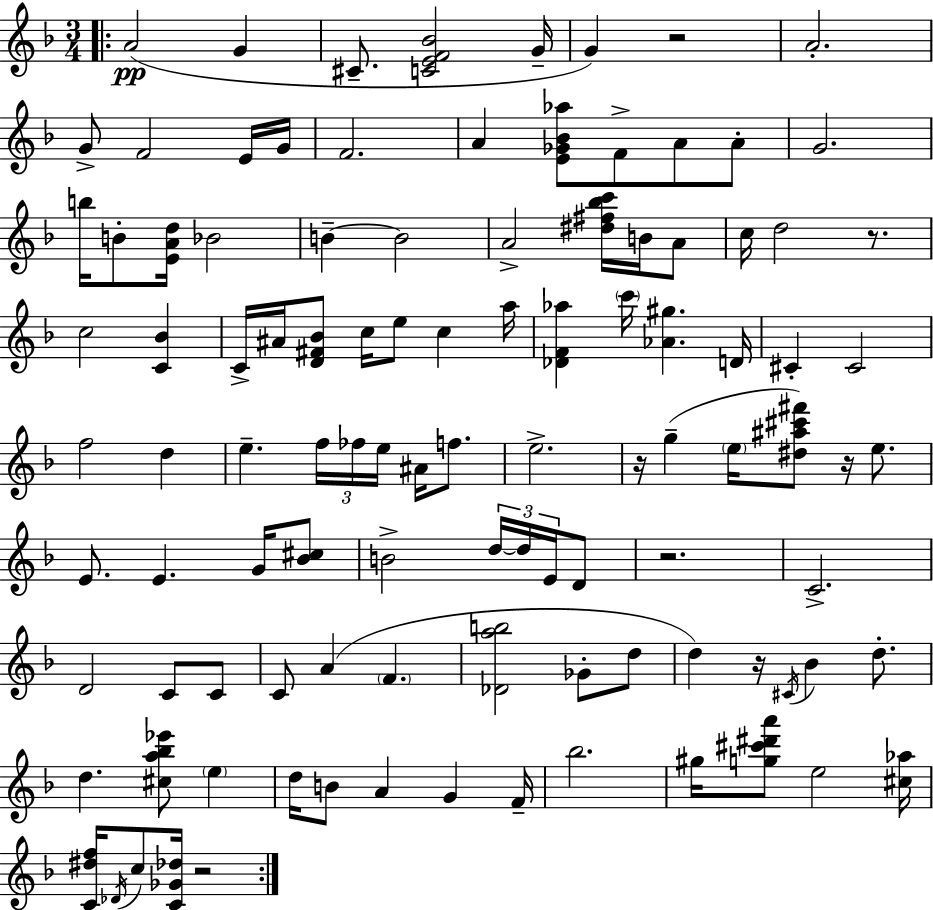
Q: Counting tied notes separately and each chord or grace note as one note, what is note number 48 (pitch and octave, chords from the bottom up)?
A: E5